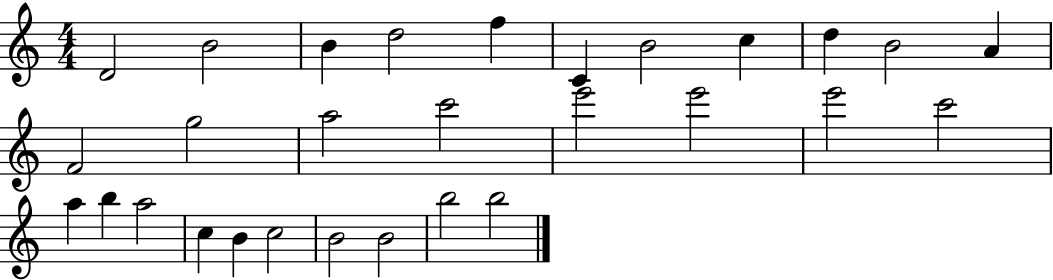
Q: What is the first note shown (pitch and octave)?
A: D4